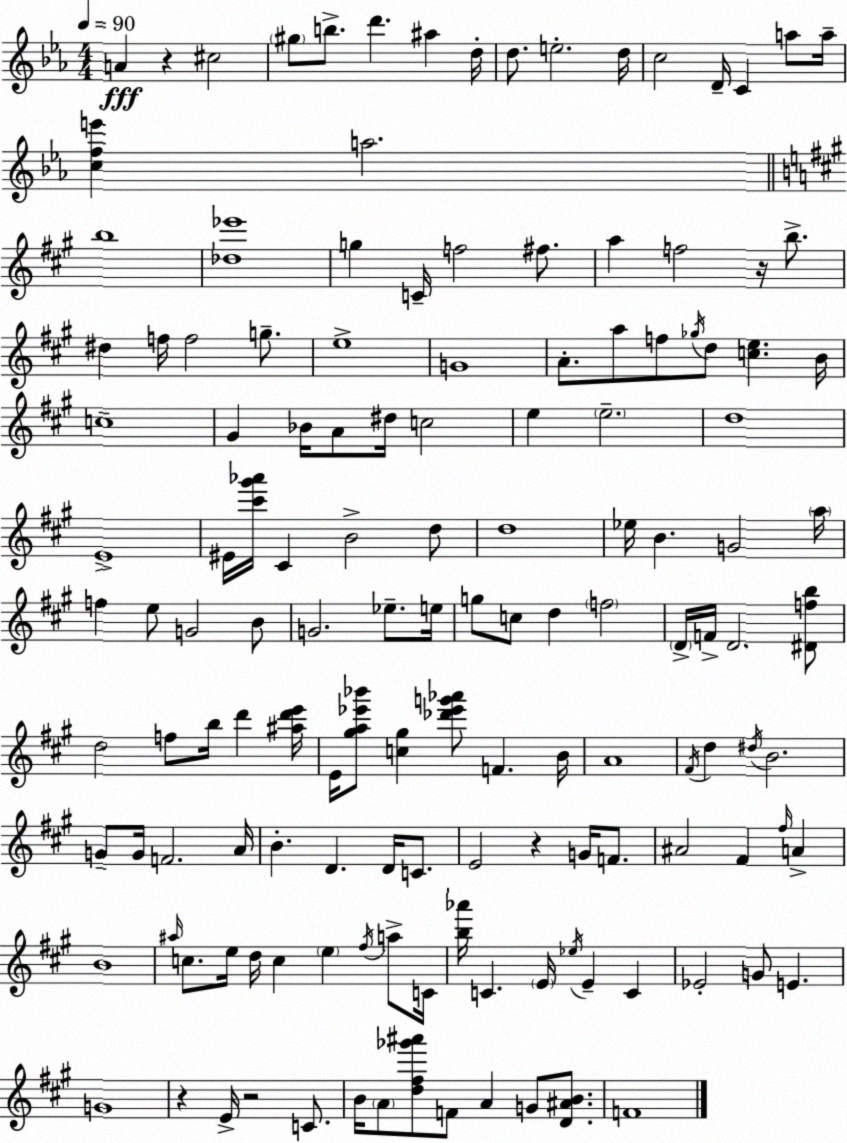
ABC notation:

X:1
T:
M:4/4
L:1/8
Q:1/4=90
K:Eb
!fff!=A2 z2 ^c4 | ^g !accent!=b3/2 d'3 ^a2 .d/2 | d3/2 .=e6 d/2 | c4 !tenuto!D/2 C2 =a !tenuto!=a/2 |
[cf=e']2 =a6 ||
K:A
b8 | [_d_e']8 | =g2 !tenuto!=C/2 =f4 ^f3/2 | a2 =f4 z/2 !accent!b3/2 |
^d2 =f/2 =f4 !tenuto!=g3/2 | !accent!e8 | =G8 | .A3/2 a =f {/_g/2} d [=ce]3 B/2 |
!tenuto!=c8 | G2 _B/2 A ^d/2 =c4 | e2 !tenuto!e6 | d8 |
!accent!E8 | ^E/2 [c'g'_a']/2 C2 !accent!B4 d | d8 | _e/2 B3 =G4 a/2 |
=f2 e =G4 B | =G6 !tenuto!_e3/2 =e/2 | =g =c d2 =f4 | !accent!D/2 !accent!=F/2 D6 [^D=fb] |
d4 =f b/2 d'2 [^ad'e']/2 | E/2 [ga_e'_b'] [=cg]2 [_d'_e'=g'_a'] =F3 =B/2 | A8 | {/F/2} d2 {/^d/2} B6 |
!tenuto!=G =G/2 =F6 A/2 | .B3 D3 D/2 =C3/2 | E4 z2 =G/2 =F3/2 | ^A4 F2 {f/2} !accent!=A2 |
B8 | {^a/2} =c3/2 e/2 d/2 =c2 e2 {/f/2} !accent!=a =C/2 | [b_a']/2 =C3 E/2 {/_e/2} !tenuto!=E2 =C2 | ._E4 =G =E3 |
=G8 | z2 !accent!E/2 z4 =C3/2 | B/2 A [df_g'^a'] =F =A2 =G [D^AB]3/2 | =F8 |]